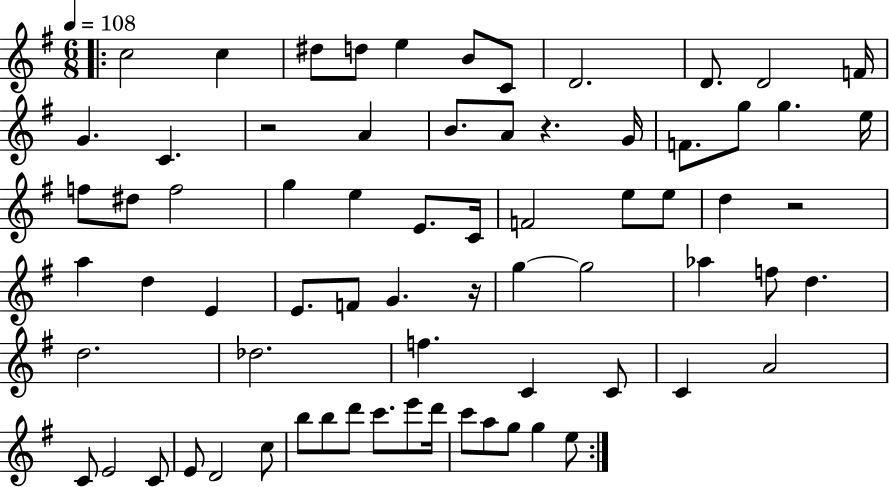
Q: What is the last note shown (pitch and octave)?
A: E5